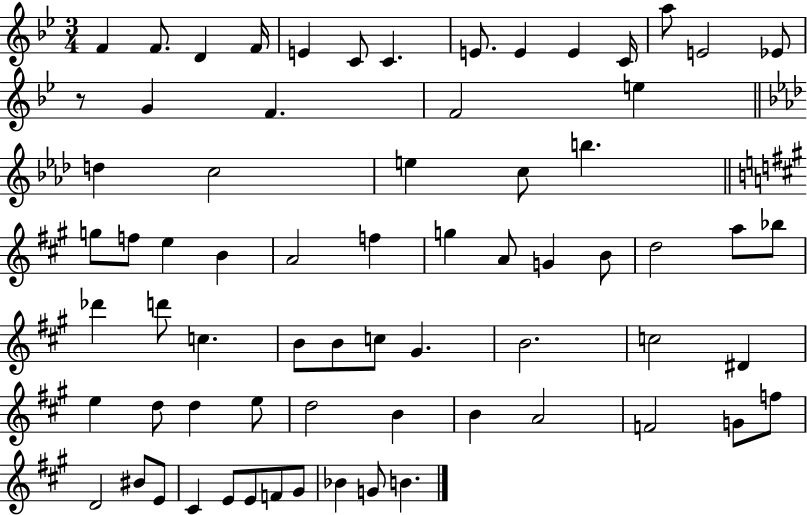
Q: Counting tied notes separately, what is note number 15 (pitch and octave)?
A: G4